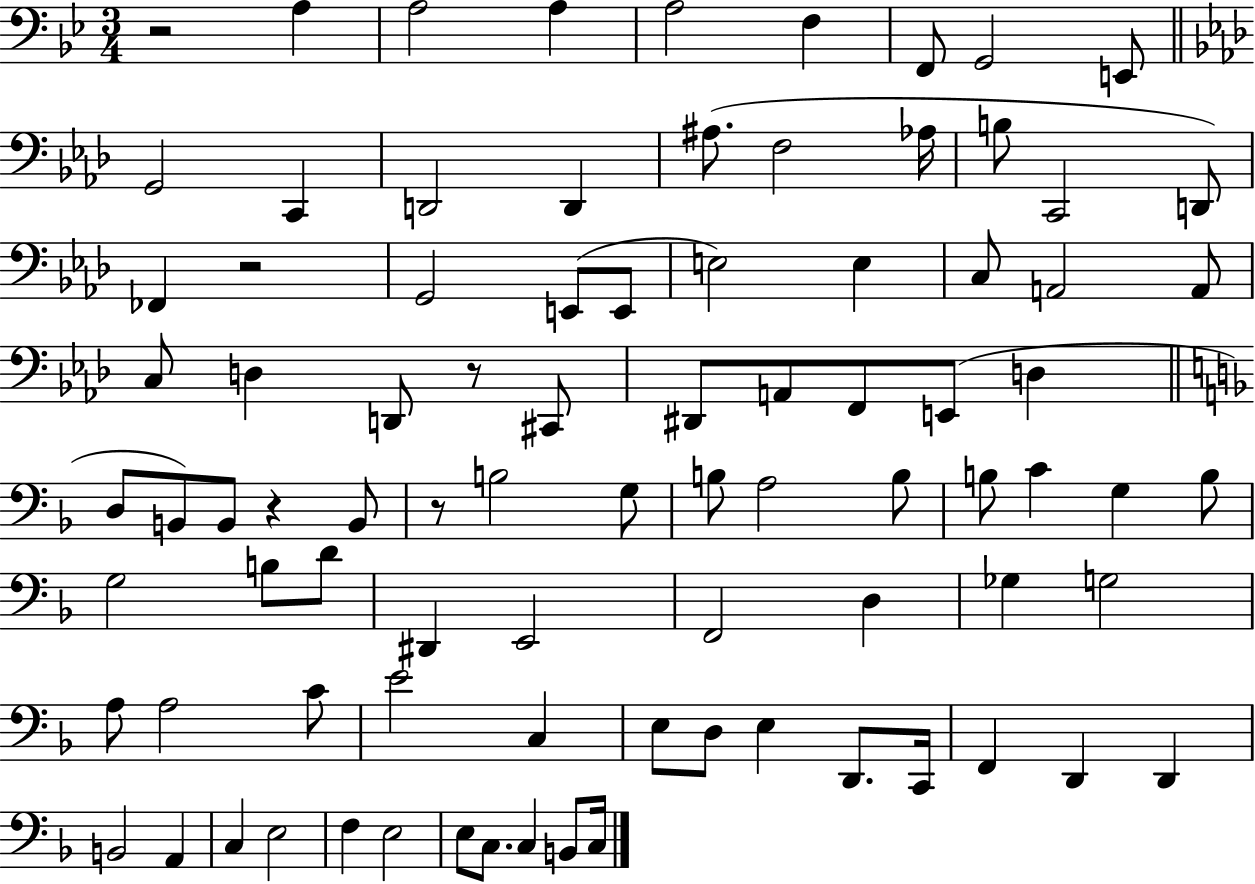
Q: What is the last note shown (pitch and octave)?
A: C3